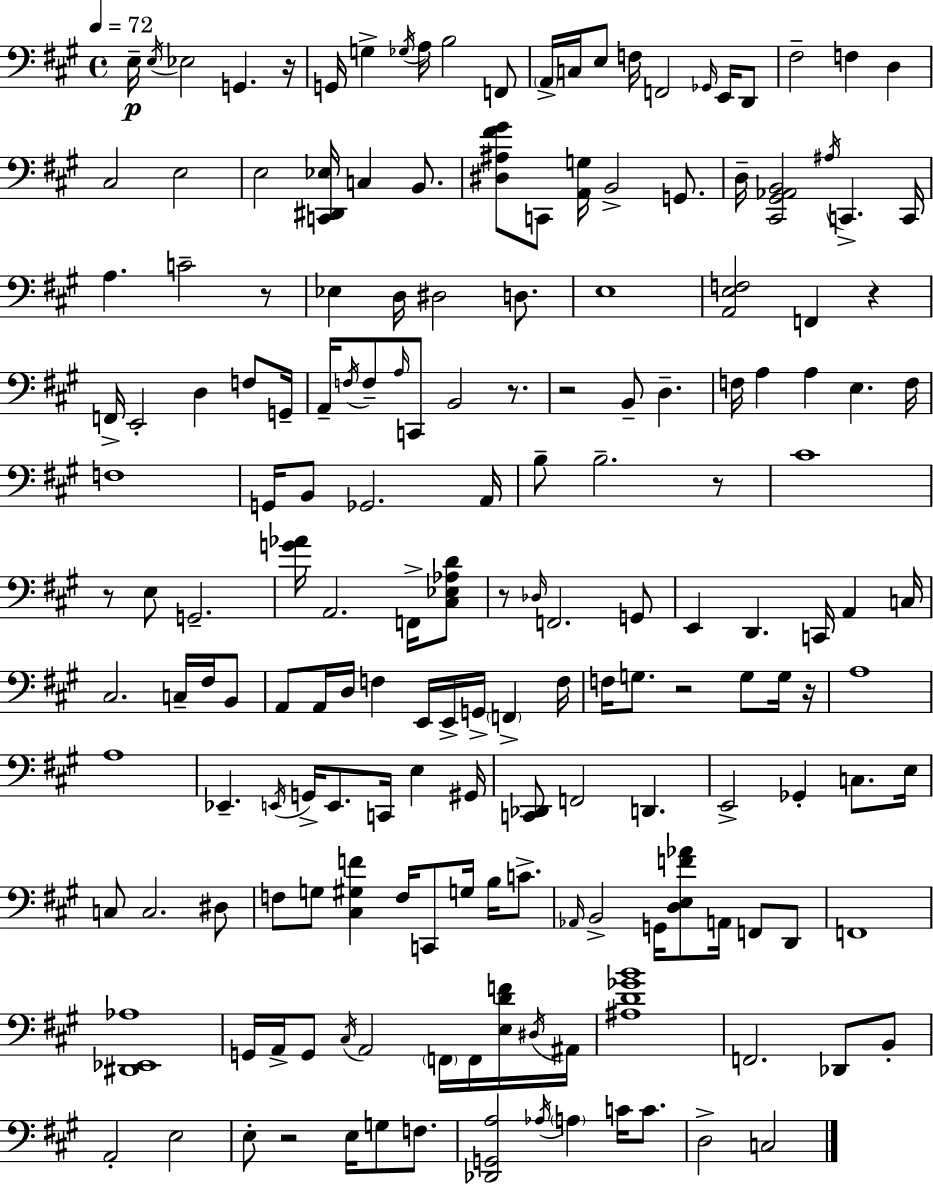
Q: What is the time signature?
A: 4/4